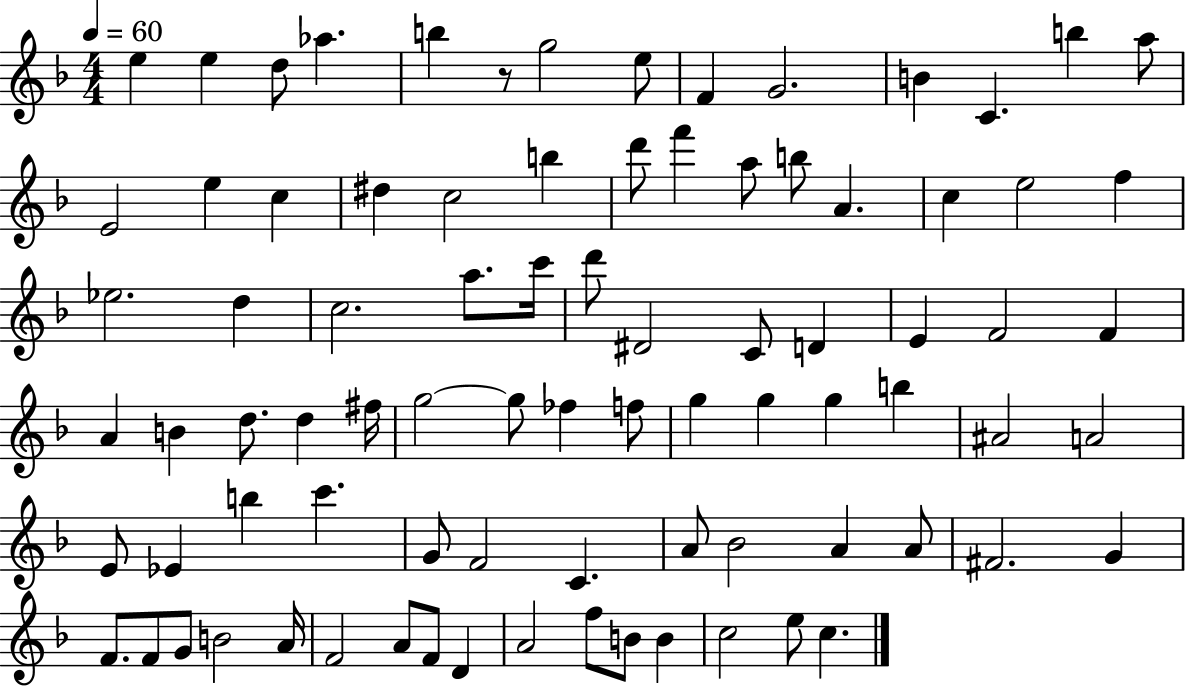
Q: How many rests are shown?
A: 1